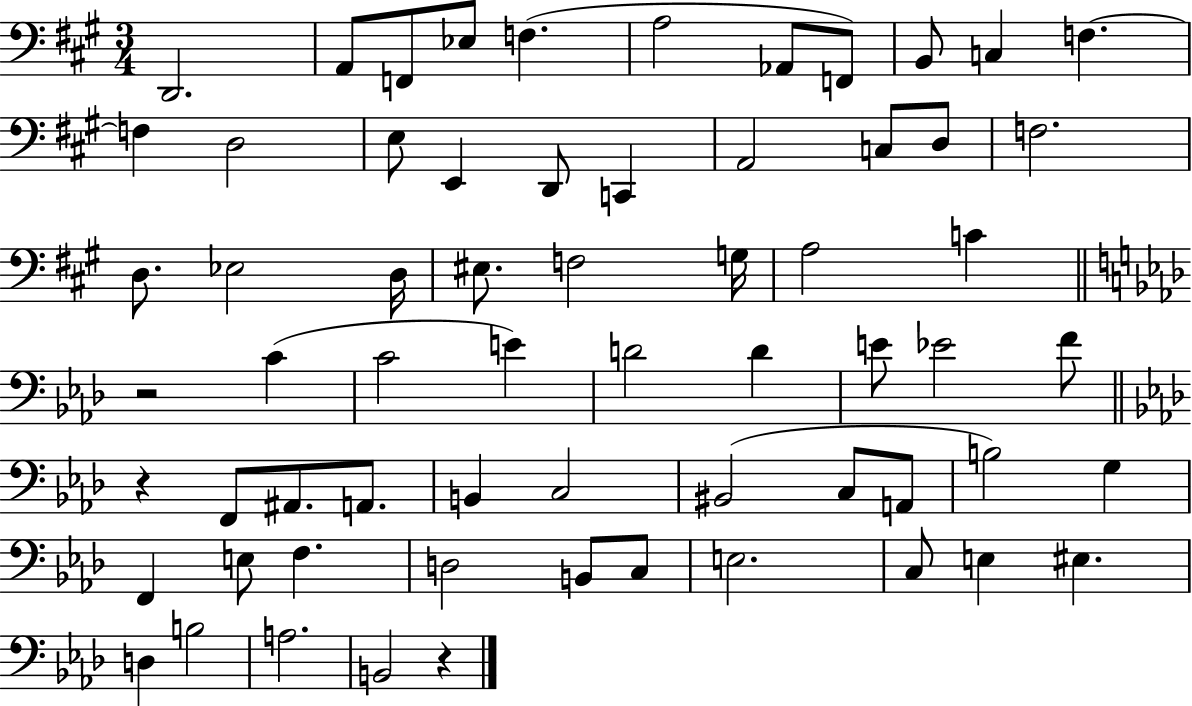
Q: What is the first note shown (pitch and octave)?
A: D2